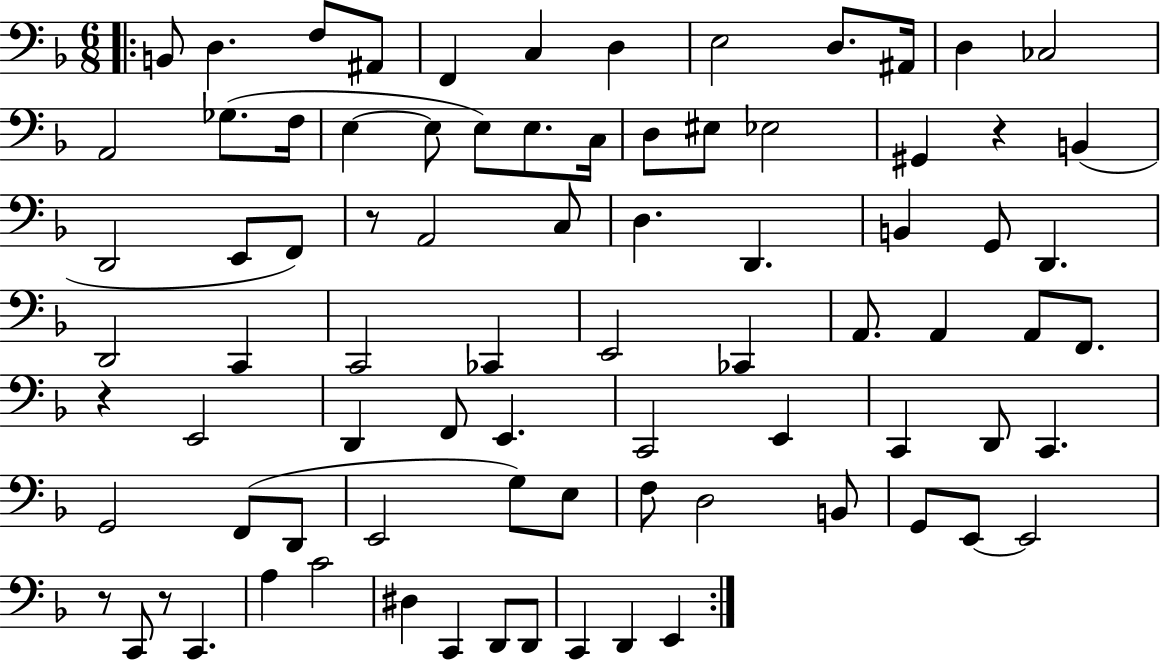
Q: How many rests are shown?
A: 5